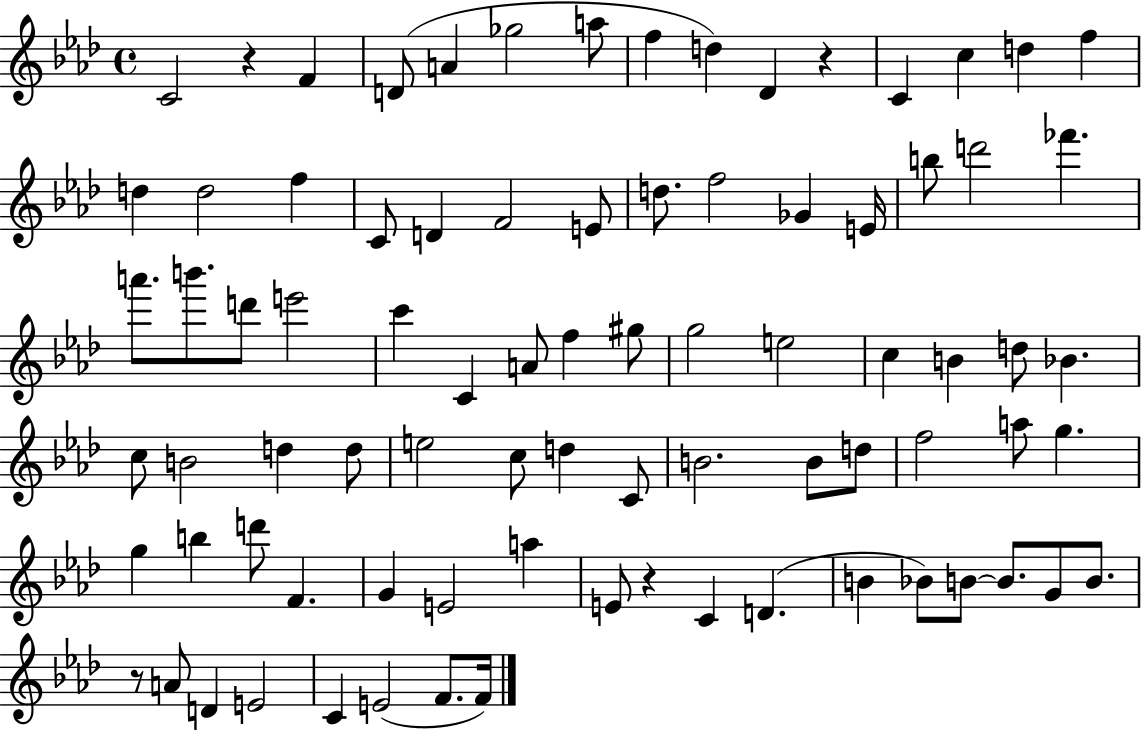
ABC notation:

X:1
T:
M:C
L:1/8
K:Ab
C4 z2 F2 | (=D =A2 _g4 =a | f2 =d2) _D2 z2 | C2 c2 =d2 f2 |
=d2 =d4 f2 | C =D2 F4 =E | =d3/2 f4 _G2 =E/2 | =b =d'4 _f'3 |
=a'3/2 =b'3/2 =d' =e'4 | c'2 C2 =A f2 ^g | g4 =e4 | c2 =B2 =d _B3 |
c =B4 =d2 =d | =e4 c =d2 C | =B6 =B =d | f4 =a g3 |
g2 =b2 =d' F3 | G2 =E4 =a2 | =E z2 C2 (=D3 | =B2 _B) =B- =B3/2 G =B3/2 |
z =A =D2 =E4 | C2 (=E4 F3/2 F/2) |]